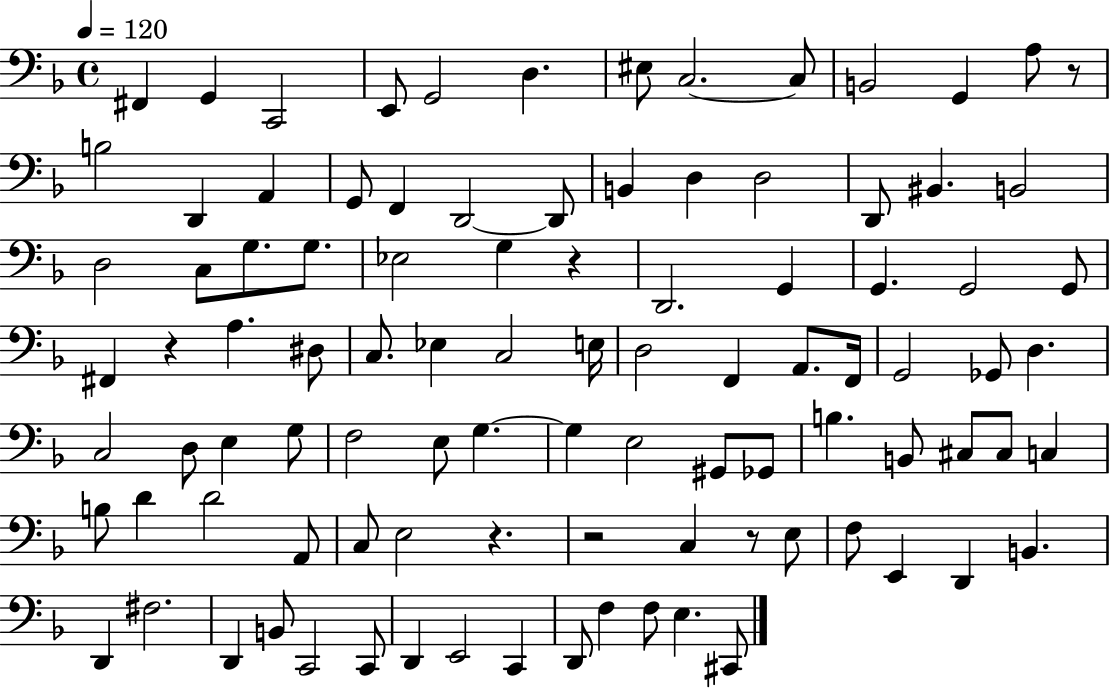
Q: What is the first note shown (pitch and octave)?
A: F#2